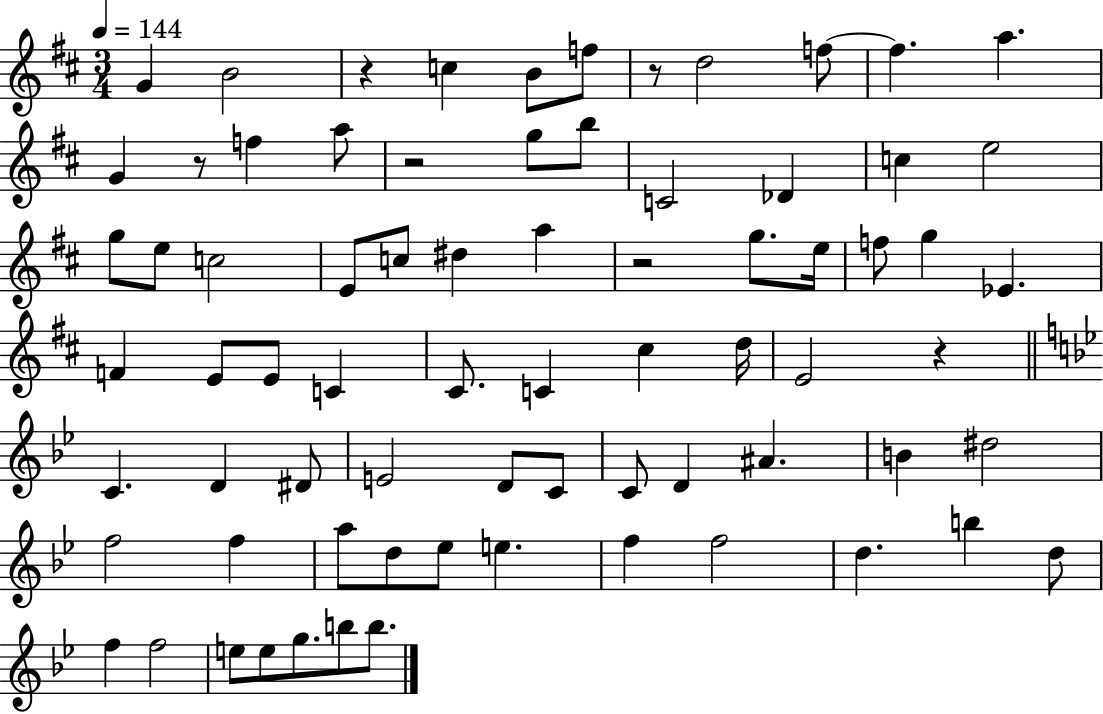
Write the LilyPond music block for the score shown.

{
  \clef treble
  \numericTimeSignature
  \time 3/4
  \key d \major
  \tempo 4 = 144
  g'4 b'2 | r4 c''4 b'8 f''8 | r8 d''2 f''8~ | f''4. a''4. | \break g'4 r8 f''4 a''8 | r2 g''8 b''8 | c'2 des'4 | c''4 e''2 | \break g''8 e''8 c''2 | e'8 c''8 dis''4 a''4 | r2 g''8. e''16 | f''8 g''4 ees'4. | \break f'4 e'8 e'8 c'4 | cis'8. c'4 cis''4 d''16 | e'2 r4 | \bar "||" \break \key bes \major c'4. d'4 dis'8 | e'2 d'8 c'8 | c'8 d'4 ais'4. | b'4 dis''2 | \break f''2 f''4 | a''8 d''8 ees''8 e''4. | f''4 f''2 | d''4. b''4 d''8 | \break f''4 f''2 | e''8 e''8 g''8. b''8 b''8. | \bar "|."
}